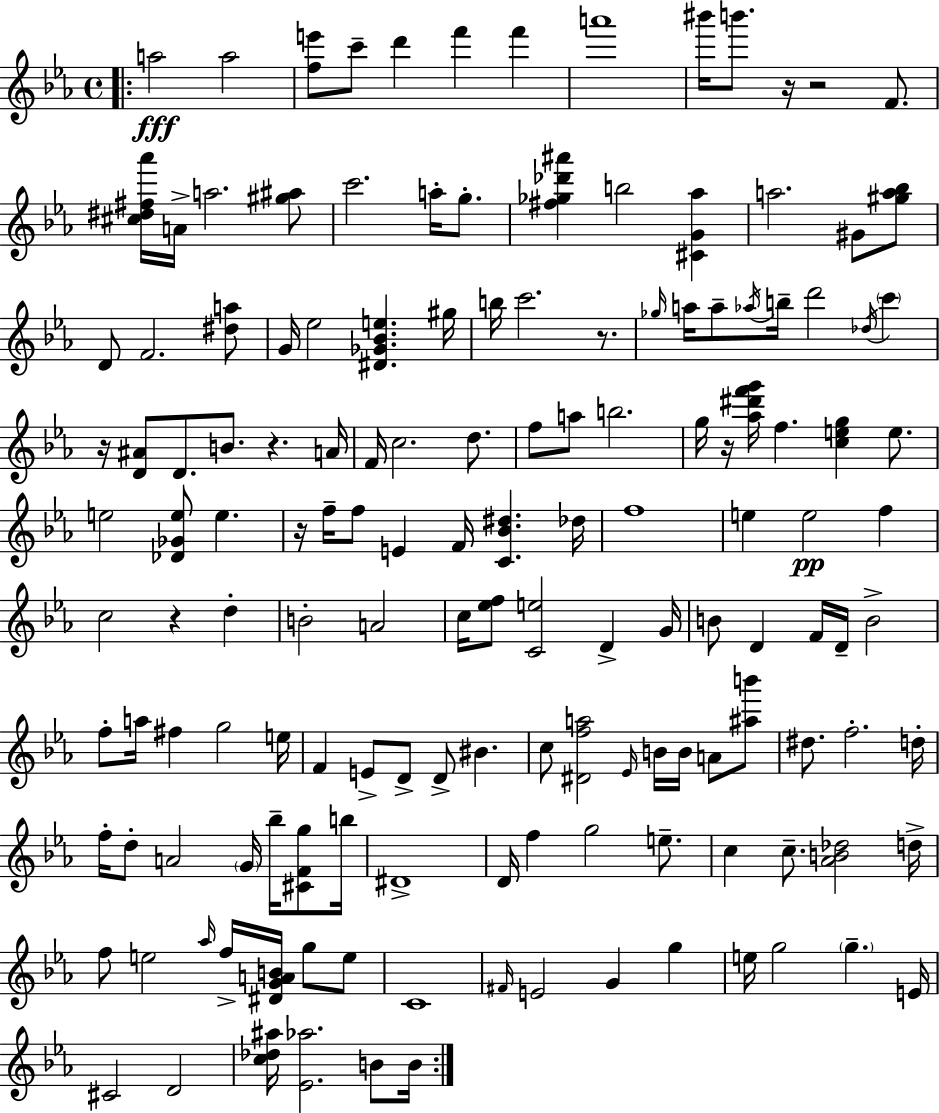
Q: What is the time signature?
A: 4/4